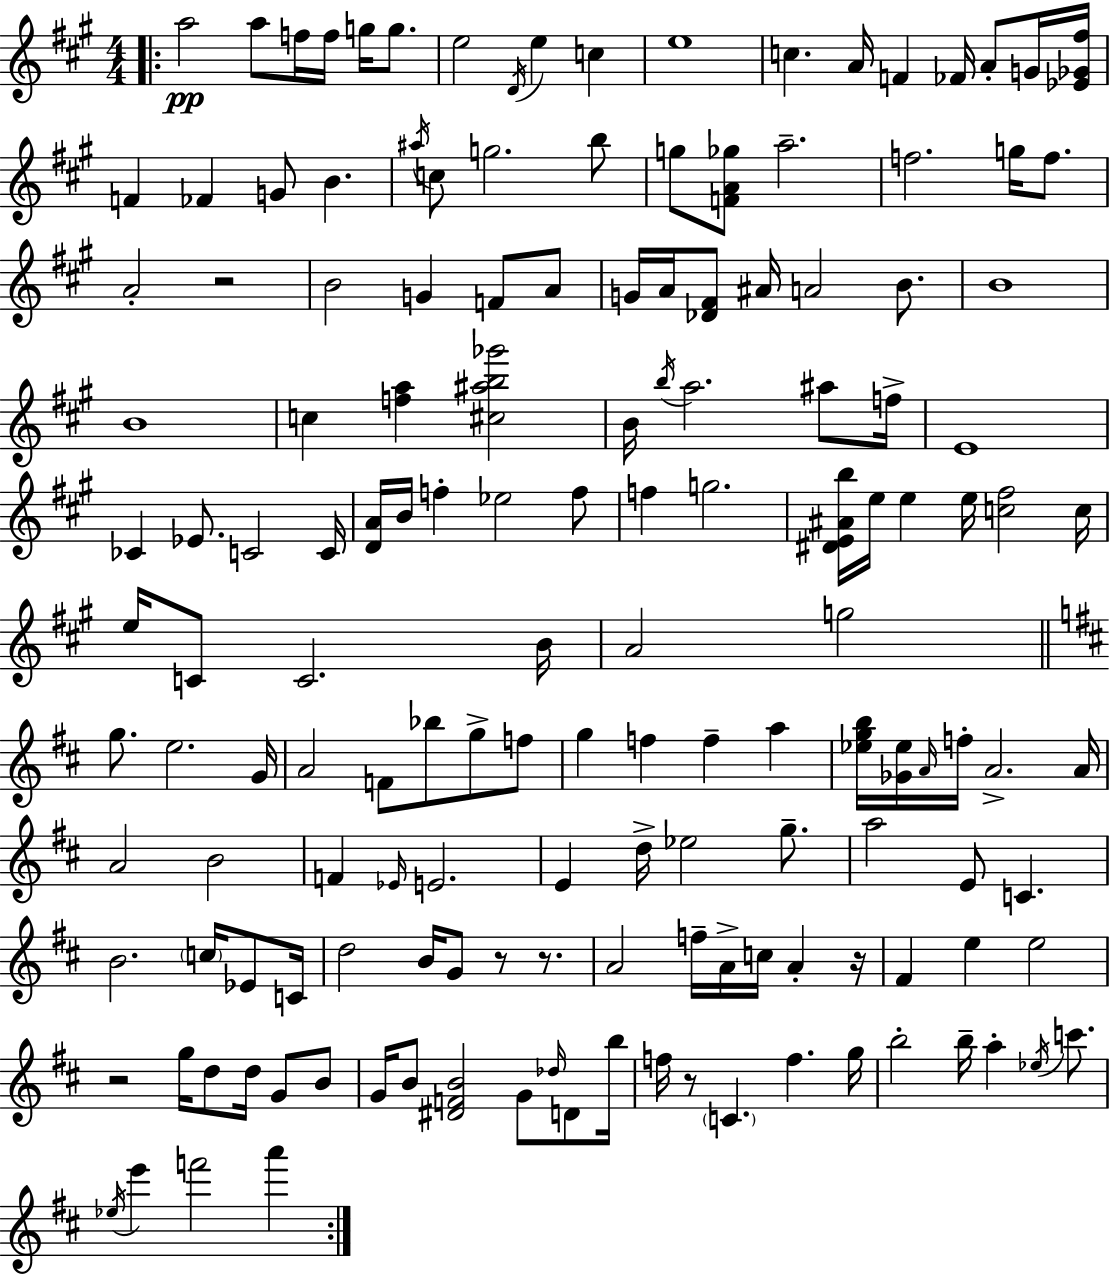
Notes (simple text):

A5/h A5/e F5/s F5/s G5/s G5/e. E5/h {D4/s} E5/q C5/q E5/w C5/q. A4/s F4/q Fb4/s A4/e G4/s [Eb4,Gb4,F#5]/s F4/q Fb4/q G4/e B4/q. {A#5/s} C5/e G5/h. B5/e G5/e [F4,A4,Gb5]/e A5/h. F5/h. G5/s F5/e. A4/h R/h B4/h G4/q F4/e A4/e G4/s A4/s [Db4,F#4]/e A#4/s A4/h B4/e. B4/w B4/w C5/q [F5,A5]/q [C#5,A#5,B5,Gb6]/h B4/s {B5/s} A5/h. A#5/e F5/s E4/w Cb4/q Eb4/e. C4/h C4/s [D4,A4]/s B4/s F5/q Eb5/h F5/e F5/q G5/h. [D#4,E4,A#4,B5]/s E5/s E5/q E5/s [C5,F#5]/h C5/s E5/s C4/e C4/h. B4/s A4/h G5/h G5/e. E5/h. G4/s A4/h F4/e Bb5/e G5/e F5/e G5/q F5/q F5/q A5/q [Eb5,G5,B5]/s [Gb4,Eb5]/s {A4/s} F5/s A4/h. A4/s A4/h B4/h F4/q {Eb4/s} E4/h. E4/q D5/s Eb5/h G5/e. A5/h E4/e C4/q. B4/h. C5/s Eb4/e C4/s D5/h B4/s G4/e R/e R/e. A4/h F5/s A4/s C5/s A4/q R/s F#4/q E5/q E5/h R/h G5/s D5/e D5/s G4/e B4/e G4/s B4/e [D#4,F4,B4]/h G4/e {Db5/s} D4/e B5/s F5/s R/e C4/q. F5/q. G5/s B5/h B5/s A5/q {Eb5/s} C6/e. {Eb5/s} E6/q F6/h A6/q